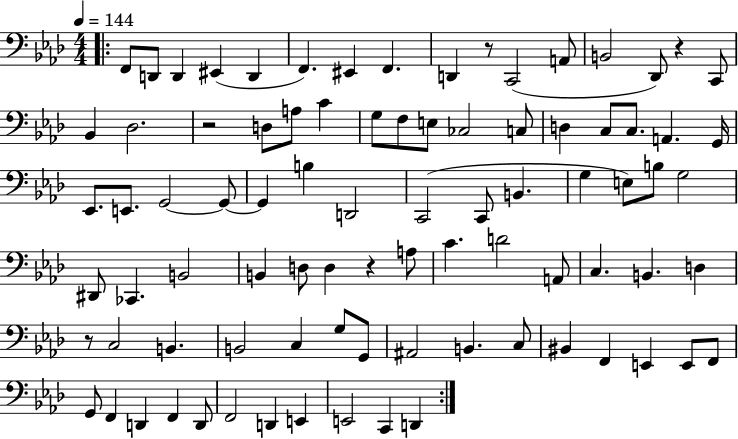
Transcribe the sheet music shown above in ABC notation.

X:1
T:
M:4/4
L:1/8
Q:1/4=144
K:Ab clef=bass
|: F,, =D,, =D,,2 (^E,,2 =D,,2 | F,,3) ^E,,2 F,,3 | =D,,2 z (C,,4 =A,, | =B,,4 D,,) z2 C,, |
B,,2 D,6 | z4 =D, =A, C2 | G, F, =E, _C,4 =C, | =D,2 C, C,3/2 =A,,3 G,,/2 |
E,,3/2 =E,,3/2 G,,4- G,,- | G,,2 =B,2 =D,,4 | (C,,4 C,, =B,,3 | G,2 =E,) =B, G,4 |
^D,, _C,,3 =B,,4 | =B,,2 =D, =D,2 z2 =A, | C3 =D4 =A,, | C,3 =B,,3 =D,2 |
z C,4 =B,,3 | =B,,4 C,2 G, G,, | ^A,,4 =B,,3 C, | ^B,,2 F,,2 =E,,2 =E,, F,, |
G,, F,,2 =D,,2 F,,2 =D,, | F,,4 =D,,2 =E,,2 | =E,,4 C,,2 =D,,2 :|